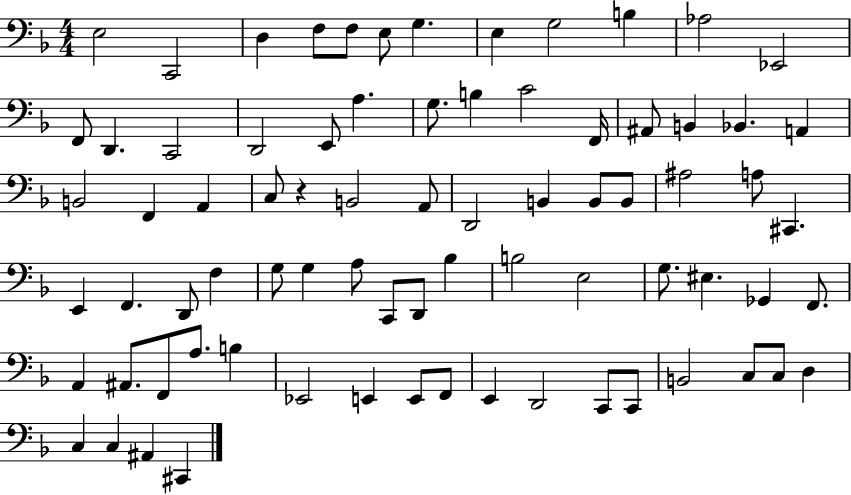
E3/h C2/h D3/q F3/e F3/e E3/e G3/q. E3/q G3/h B3/q Ab3/h Eb2/h F2/e D2/q. C2/h D2/h E2/e A3/q. G3/e. B3/q C4/h F2/s A#2/e B2/q Bb2/q. A2/q B2/h F2/q A2/q C3/e R/q B2/h A2/e D2/h B2/q B2/e B2/e A#3/h A3/e C#2/q. E2/q F2/q. D2/e F3/q G3/e G3/q A3/e C2/e D2/e Bb3/q B3/h E3/h G3/e. E#3/q. Gb2/q F2/e. A2/q A#2/e. F2/e A3/e. B3/q Eb2/h E2/q E2/e F2/e E2/q D2/h C2/e C2/e B2/h C3/e C3/e D3/q C3/q C3/q A#2/q C#2/q